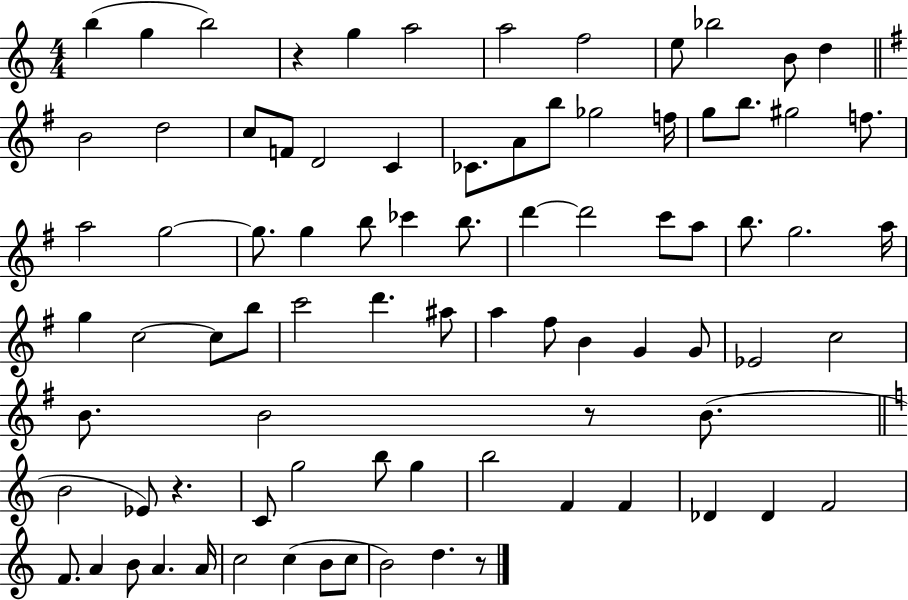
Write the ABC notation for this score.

X:1
T:
M:4/4
L:1/8
K:C
(b2 g2 b4) | z2 g2 a4 | a4 f4 | e _b4 =B d2 ||
K:Em
B4 d4 | c =F D4 C2 | _C3/2 A b _g4 =f/2 | g b3/2 ^g4 =f3/2 |
a4 g4- | g3/2 g2 b _c'2 b3/2 | d'2- d'4 c' a | b3/2 g6 a/2 |
g2 c4- c b | c'4 d'3 ^a | a2 f B2 G2 G | _E4 c4 |
B3/2 B4 z (B3/2 ||
K:C
B4 _E) z3 | C g4 b g2 | b4 F2 F2 | _D2 _D2 F4 |
F3/2 A2 B A3 A/2 | c4 (c2 B c | B4) d3 z |]